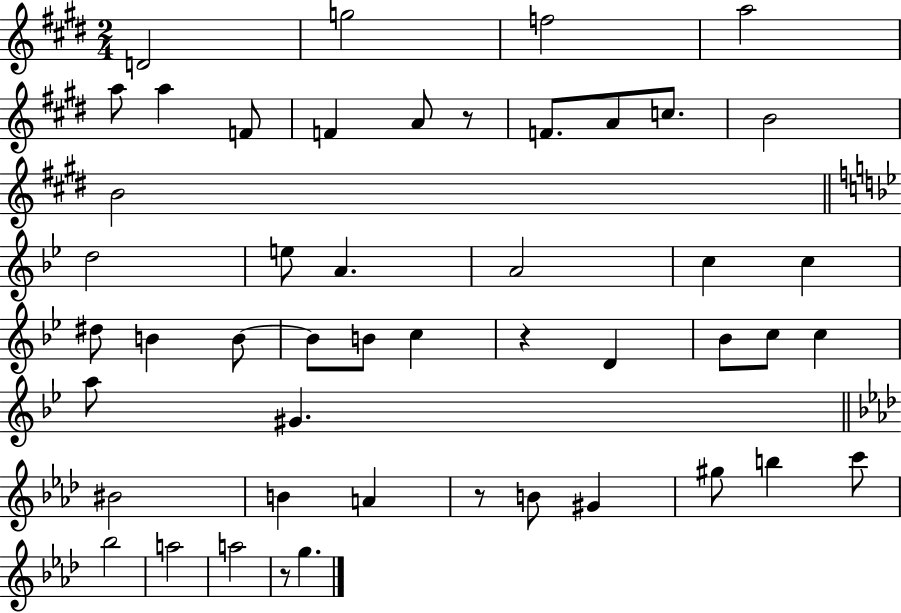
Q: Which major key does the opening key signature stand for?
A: E major